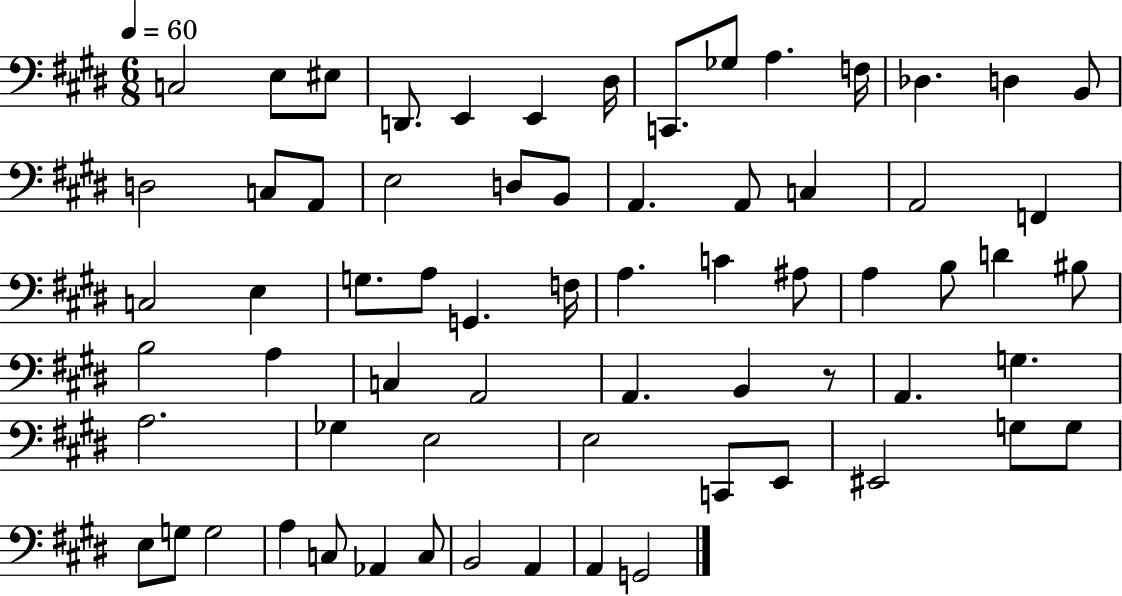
X:1
T:
M:6/8
L:1/8
Q:1/4=60
K:E clef=bass
=C,4 E, ^E, | =D,,3/2 E,,2 E,,2 ^D,/2 | =C,,3/2 _G, A,3 =F,/2 | _D,3 =D,2 B,, |
=D,4 =C, A,, | E,4 =D, B,, | A,,3 A,, =C,2 | A,,4 =F,,2 |
=C,4 E,2 | =G,3/2 A, =G,,3 =F,/2 | A,3 =C2 ^A, | A,2 B, =D2 ^B, |
B,4 A,2 | =C,2 A,,4 | A,,3 B,,2 z | A,,3 =G,3 |
A,6 | _G,2 E,4 | E,4 =C,, E,, | ^E,,4 =G, =G, |
E, =G, =G,4 | A,2 =C, _A,,2 =C, | B,,4 A,,2 | A,,2 =G,,4 |]